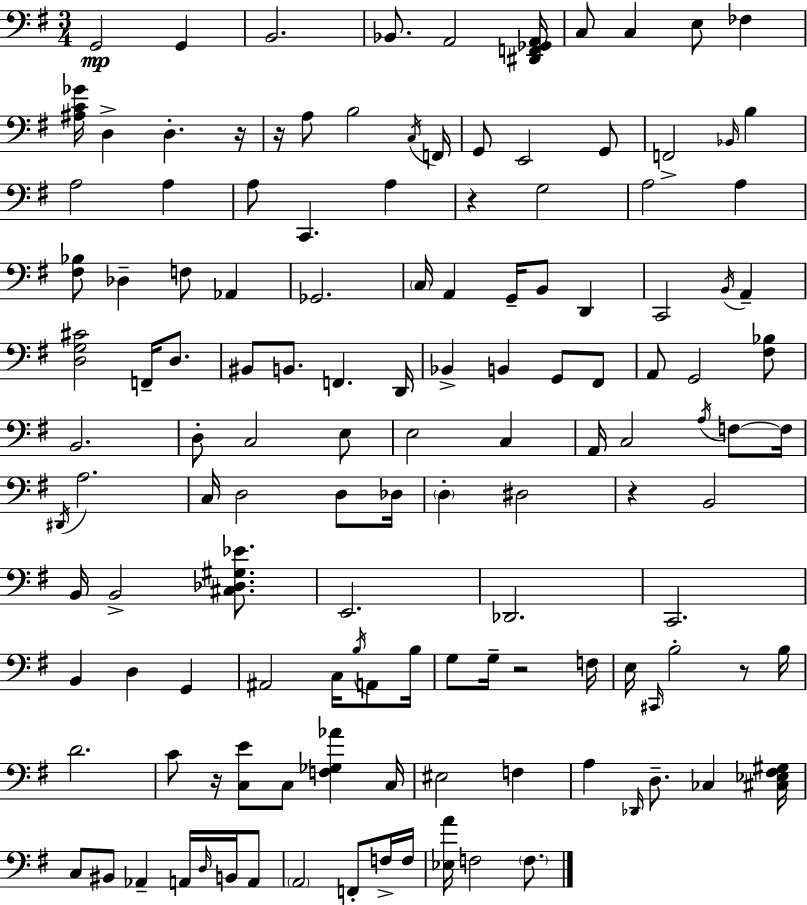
G2/h G2/q B2/h. Bb2/e. A2/h [D#2,F2,Gb2,A2]/s C3/e C3/q E3/e Fb3/q [A#3,C4,Gb4]/s D3/q D3/q. R/s R/s A3/e B3/h {C3/s} F2/s G2/e E2/h G2/e F2/h {Bb2/s} B3/q A3/h A3/q A3/e C2/q. A3/q R/q G3/h A3/h A3/q [F#3,Bb3]/e Db3/q F3/e Ab2/q Gb2/h. C3/s A2/q G2/s B2/e D2/q C2/h {B2/s} A2/q [D3,G3,C#4]/h F2/s D3/e. B#2/e B2/e. F2/q. D2/s Bb2/q B2/q G2/e F#2/e A2/e G2/h [F#3,Bb3]/e B2/h. D3/e C3/h E3/e E3/h C3/q A2/s C3/h {A3/s} F3/e F3/s {D#2/s} A3/h. C3/s D3/h D3/e Db3/s D3/q D#3/h R/q B2/h B2/s B2/h [C#3,Db3,G#3,Eb4]/e. E2/h. Db2/h. C2/h. B2/q D3/q G2/q A#2/h C3/s {B3/s} A2/e B3/s G3/e G3/s R/h F3/s E3/s {C#2/s} B3/h R/e B3/s D4/h. C4/e R/s [C3,E4]/e C3/e [F3,Gb3,Ab4]/q C3/s E#3/h F3/q A3/q {Db2/s} D3/e. Cb3/q [C#3,Eb3,F#3,G#3]/s C3/e B#2/e Ab2/q A2/s {D3/s} B2/s A2/e A2/h F2/e F3/s F3/s [Eb3,A4]/s F3/h F3/e.